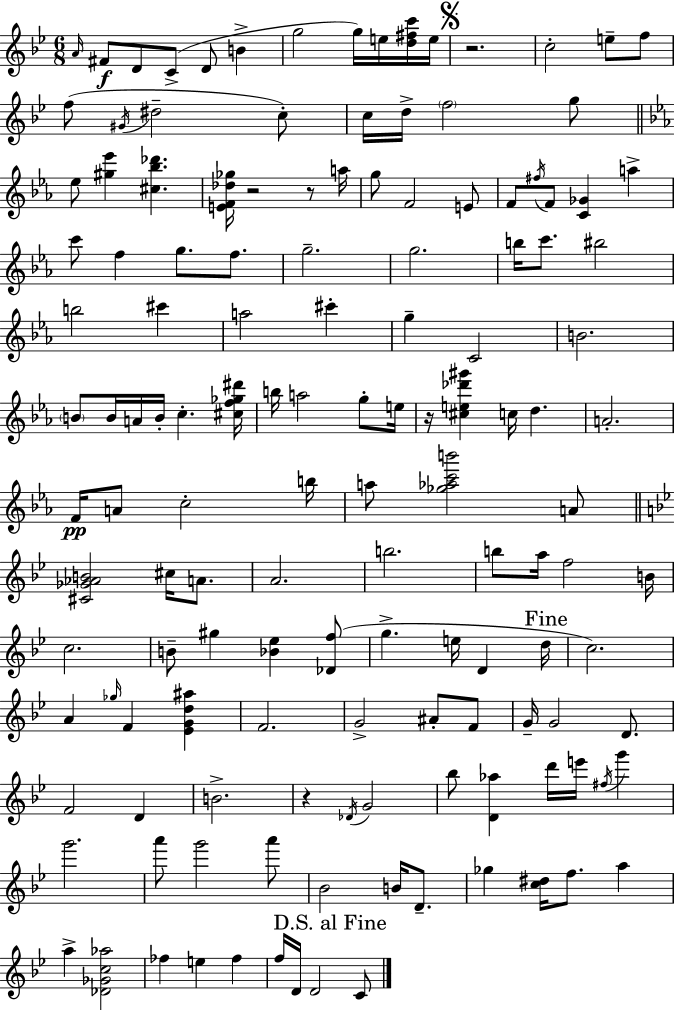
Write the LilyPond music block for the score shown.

{
  \clef treble
  \numericTimeSignature
  \time 6/8
  \key g \minor
  \grace { a'16 }\f fis'8 d'8 c'8->( d'8 b'4-> | g''2 g''16) e''16 <d'' fis'' c'''>16 e''16 | \mark \markup { \musicglyph "scripts.segno" } r2. | c''2-. e''8-- f''8 | \break f''8( \acciaccatura { gis'16 } dis''2-- c''8-.) | c''16 d''16-> \parenthesize f''2 g''8 | \bar "||" \break \key c \minor ees''8 <gis'' ees'''>4 <cis'' bes'' des'''>4. | <e' f' des'' ges''>16 r2 r8 a''16 | g''8 f'2 e'8 | f'8 \acciaccatura { fis''16 } f'8 <c' ges'>4 a''4-> | \break c'''8 f''4 g''8. f''8. | g''2.-- | g''2. | b''16 c'''8. bis''2 | \break b''2 cis'''4 | a''2 cis'''4-. | g''4-- c'2 | b'2. | \break \parenthesize b'8 b'16 a'16 b'16-. c''4.-. <cis'' f'' ges'' dis'''>16 | b''16 a''2 g''8-. e''16 | r16 <cis'' e'' des''' gis'''>4 c''16 d''4. | a'2.-. | \break f'16\pp a'8 c''2-. b''16 | a''8 <ges'' aes'' c''' b'''>2 a'8 | \bar "||" \break \key bes \major <cis' ges' aes' b'>2 cis''16 a'8. | a'2. | b''2. | b''8 a''16 f''2 b'16 | \break c''2. | b'8-- gis''4 <bes' ees''>4 <des' f''>8( | g''4.-> e''16 d'4 d''16 | \once \override Score.RehearsalMark.break-visibility = #begin-of-line-invisible \once \override Score.RehearsalMark.self-alignment-X = #RIGHT \mark "Fine" c''2.) | \break a'4 \grace { ges''16 } f'4 <ees' g' d'' ais''>4 | f'2. | g'2-> ais'8-. f'8 | g'16-- g'2 d'8. | \break f'2 d'4 | b'2.-> | r4 \acciaccatura { des'16 } g'2 | bes''8 <d' aes''>4 d'''16 e'''16 \acciaccatura { fis''16 } g'''4 | \break g'''2. | a'''8 g'''2 a'''8 | bes'2 b'16 d'8.-- | ges''4 <c'' dis''>16 f''8. a''4 | \break a''4-> <des' ges' c'' aes''>2 | fes''4 e''4 fes''4 | f''16 d'16 d'2 c'8 | \once \override Score.RehearsalMark.break-visibility = #begin-of-line-invisible \once \override Score.RehearsalMark.self-alignment-X = #RIGHT \mark "D.S. al Fine" \bar "|."
}